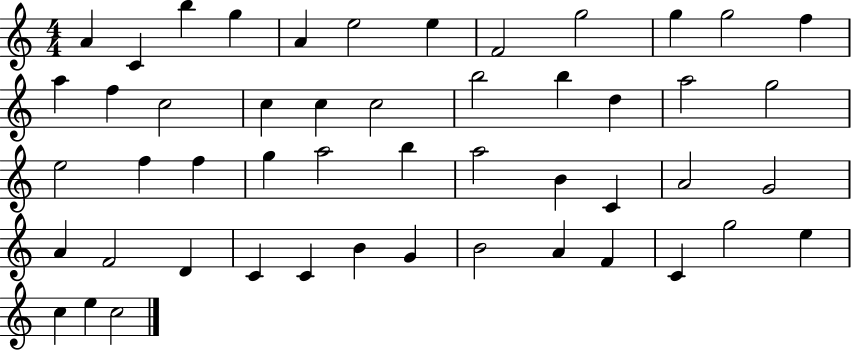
A4/q C4/q B5/q G5/q A4/q E5/h E5/q F4/h G5/h G5/q G5/h F5/q A5/q F5/q C5/h C5/q C5/q C5/h B5/h B5/q D5/q A5/h G5/h E5/h F5/q F5/q G5/q A5/h B5/q A5/h B4/q C4/q A4/h G4/h A4/q F4/h D4/q C4/q C4/q B4/q G4/q B4/h A4/q F4/q C4/q G5/h E5/q C5/q E5/q C5/h